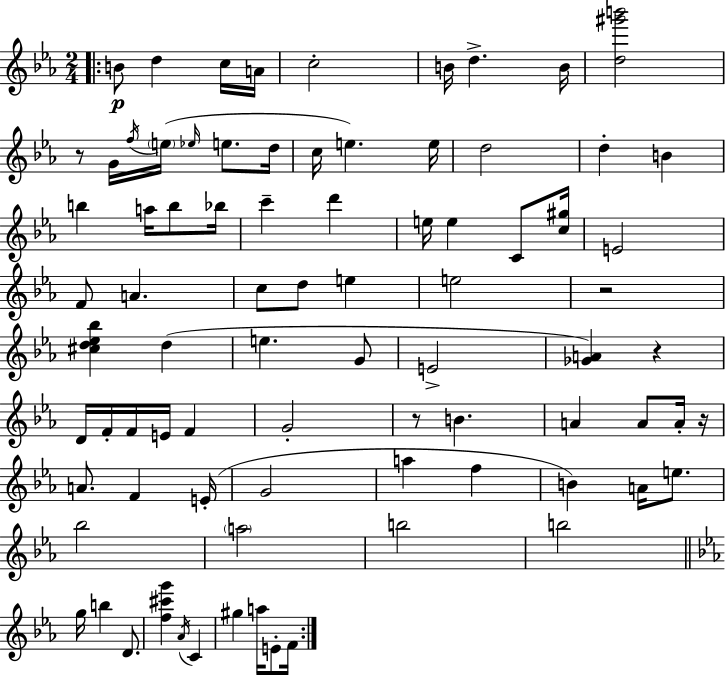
X:1
T:
M:2/4
L:1/8
K:Eb
|: !p!=B d2 c/2 =A/2 | .c4 | =B/2 !accent!d3 =B/2 | [d^g'=b']4 |
z G/2 {/f/2} (=e/2 {_e/2} =e3/2 d/2 | c/2 =e3) =e/2 | d4 | .d2 =B2 |
=b2 =a/2 =b _b/2 | !tenuto!c'2 d'2 | =e/2 =e2 C [c^g]/2 | =E4 |
F =A3 | c d =e2 | =e4 | z4 |
[^cdeb]2 (d2 | =e3 G | !accent!=E4 | [_G=A]2) z2 |
D/2 .F/2 F/2 =E/2 F2 | .G4 | z =B3 | =A2 =A .=A/2 z/2 |
=A3/2 F2 (.=E/2 | G4 | =a2 f2 | =B2) =A/2 =e3/2 |
b4 | =a4 | =b4 | =b4 ||
K:Eb
g/2 =b2 D3/2 | [f^c'g']2 {/A/2} =C2 | ^g2 =a/2 .=E F/2 :|